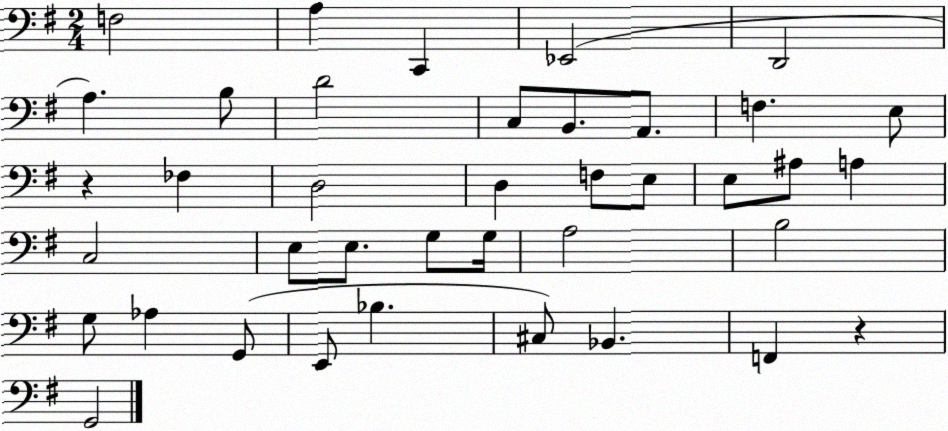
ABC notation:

X:1
T:
M:2/4
L:1/8
K:G clef=bass
=F,4 | A,2 C,,2 | (_E,,4 | D,,4 |
A,3) B, | D4 | C, B,,3/2 A,,3/2 | =F,3 E, |
z2 _F,2 | D,4 | D,2 =F, E, | E, ^A, =A,2 |
C,4 | E, E,3/2 G, G,/2 | A,4 | B,4 |
G, _A,2 (G,, | E,, _B,3 | ^C,) _B,,3 | =F,,2 z2 |
G,,4 |]